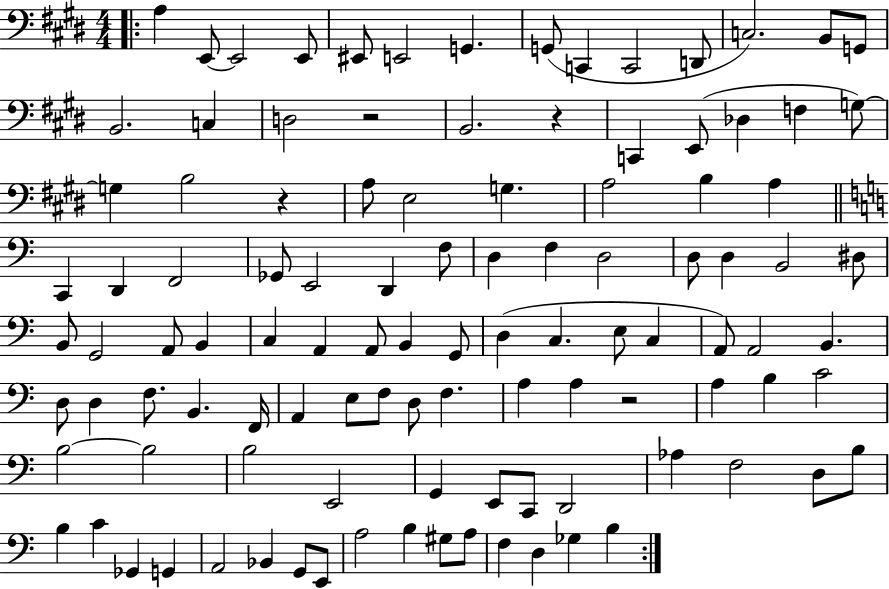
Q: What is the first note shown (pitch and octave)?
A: A3